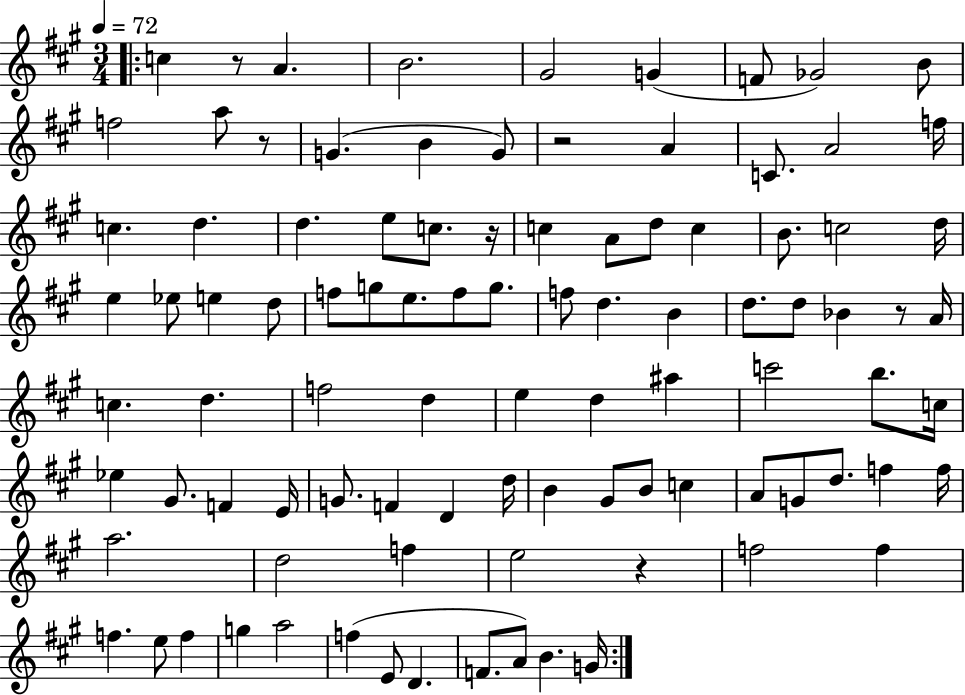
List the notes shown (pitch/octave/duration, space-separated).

C5/q R/e A4/q. B4/h. G#4/h G4/q F4/e Gb4/h B4/e F5/h A5/e R/e G4/q. B4/q G4/e R/h A4/q C4/e. A4/h F5/s C5/q. D5/q. D5/q. E5/e C5/e. R/s C5/q A4/e D5/e C5/q B4/e. C5/h D5/s E5/q Eb5/e E5/q D5/e F5/e G5/e E5/e. F5/e G5/e. F5/e D5/q. B4/q D5/e. D5/e Bb4/q R/e A4/s C5/q. D5/q. F5/h D5/q E5/q D5/q A#5/q C6/h B5/e. C5/s Eb5/q G#4/e. F4/q E4/s G4/e. F4/q D4/q D5/s B4/q G#4/e B4/e C5/q A4/e G4/e D5/e. F5/q F5/s A5/h. D5/h F5/q E5/h R/q F5/h F5/q F5/q. E5/e F5/q G5/q A5/h F5/q E4/e D4/q. F4/e. A4/e B4/q. G4/s